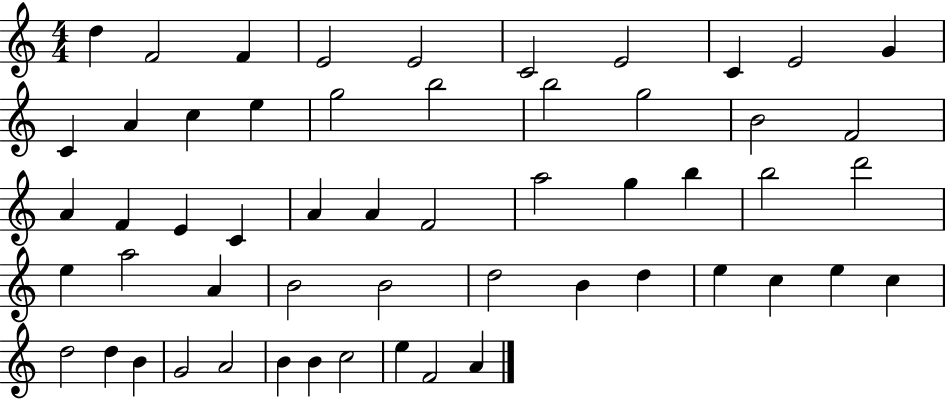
{
  \clef treble
  \numericTimeSignature
  \time 4/4
  \key c \major
  d''4 f'2 f'4 | e'2 e'2 | c'2 e'2 | c'4 e'2 g'4 | \break c'4 a'4 c''4 e''4 | g''2 b''2 | b''2 g''2 | b'2 f'2 | \break a'4 f'4 e'4 c'4 | a'4 a'4 f'2 | a''2 g''4 b''4 | b''2 d'''2 | \break e''4 a''2 a'4 | b'2 b'2 | d''2 b'4 d''4 | e''4 c''4 e''4 c''4 | \break d''2 d''4 b'4 | g'2 a'2 | b'4 b'4 c''2 | e''4 f'2 a'4 | \break \bar "|."
}